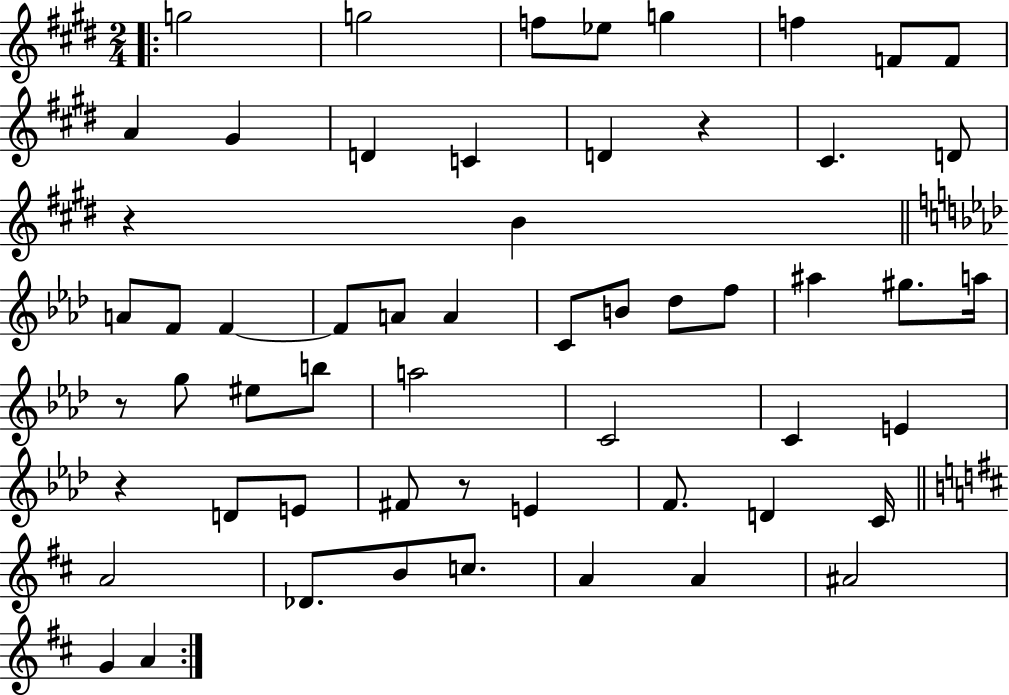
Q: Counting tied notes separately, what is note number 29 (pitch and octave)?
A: A5